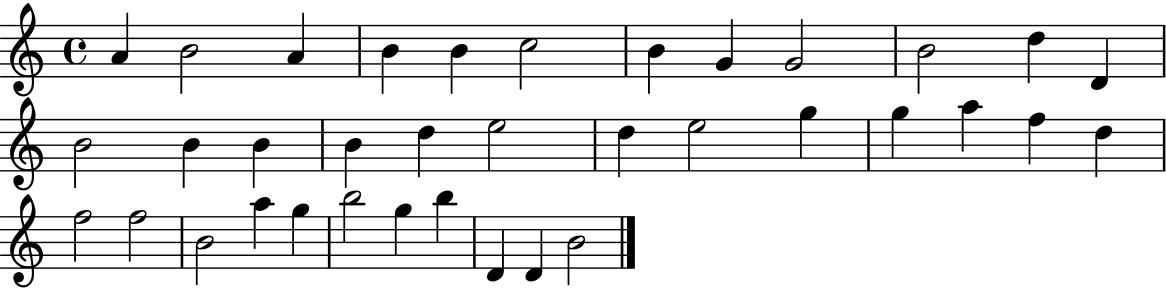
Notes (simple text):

A4/q B4/h A4/q B4/q B4/q C5/h B4/q G4/q G4/h B4/h D5/q D4/q B4/h B4/q B4/q B4/q D5/q E5/h D5/q E5/h G5/q G5/q A5/q F5/q D5/q F5/h F5/h B4/h A5/q G5/q B5/h G5/q B5/q D4/q D4/q B4/h